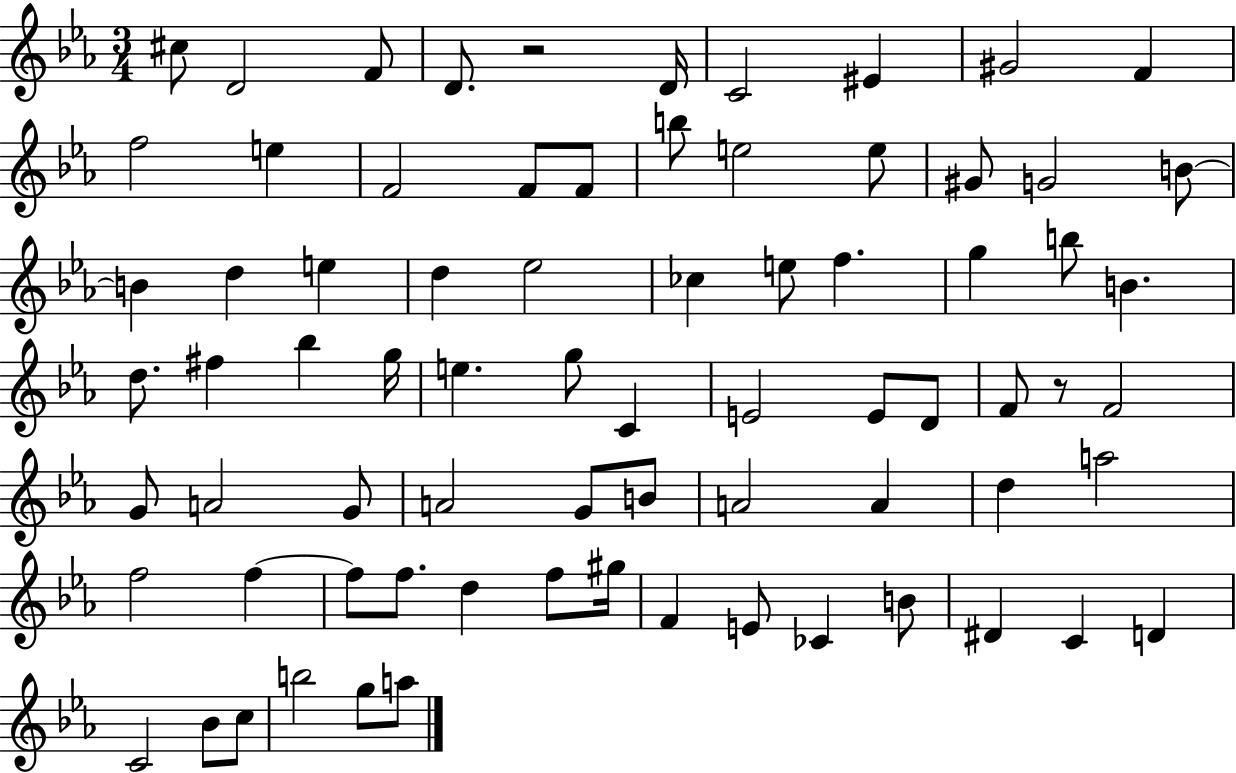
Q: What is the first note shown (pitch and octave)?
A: C#5